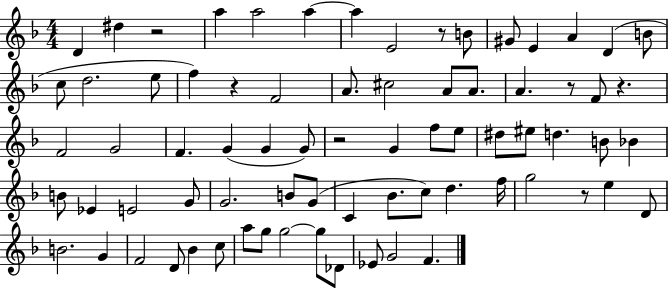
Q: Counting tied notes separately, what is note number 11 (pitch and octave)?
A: A4